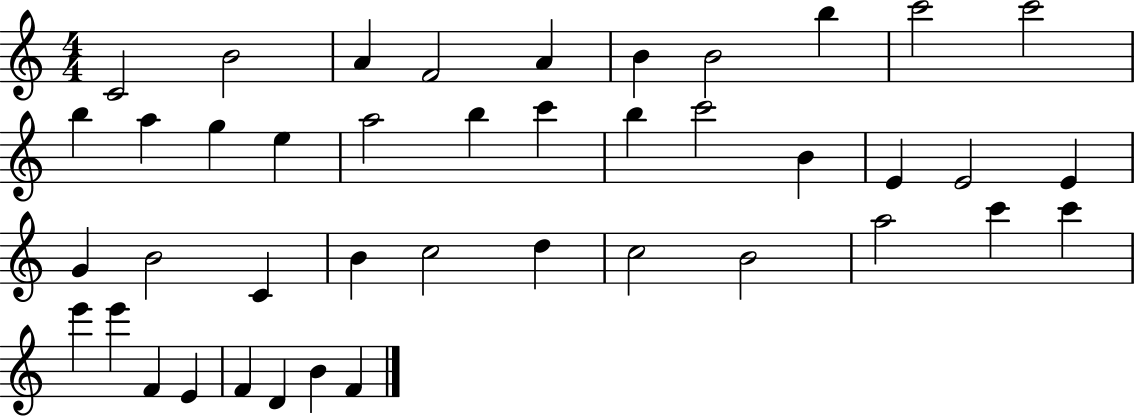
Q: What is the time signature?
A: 4/4